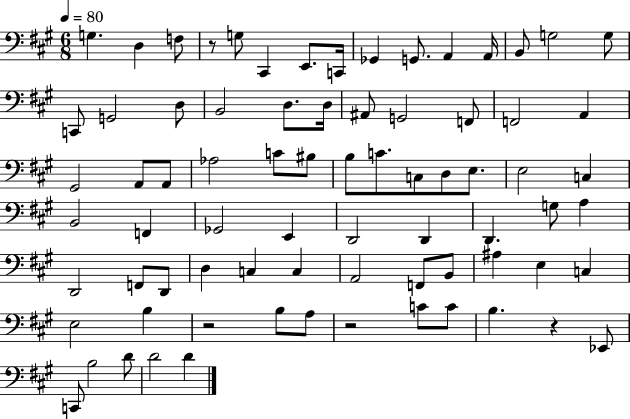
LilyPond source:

{
  \clef bass
  \numericTimeSignature
  \time 6/8
  \key a \major
  \tempo 4 = 80
  g4. d4 f8 | r8 g8 cis,4 e,8. c,16 | ges,4 g,8. a,4 a,16 | b,8 g2 g8 | \break c,8 g,2 d8 | b,2 d8. d16 | ais,8 g,2 f,8 | f,2 a,4 | \break gis,2 a,8 a,8 | aes2 c'8 bis8 | b8 c'8. c8 d8 e8. | e2 c4 | \break b,2 f,4 | ges,2 e,4 | d,2 d,4 | d,4. g8 a4 | \break d,2 f,8 d,8 | d4 c4 c4 | a,2 f,8 b,8 | ais4 e4 c4 | \break e2 b4 | r2 b8 a8 | r2 c'8 c'8 | b4. r4 ees,8 | \break c,8 b2 d'8 | d'2 d'4 | \bar "|."
}